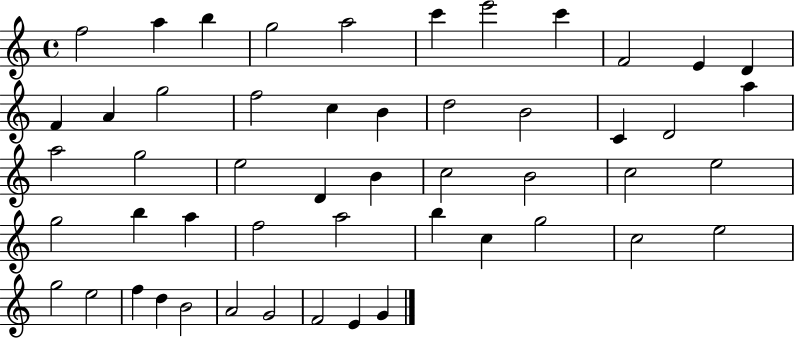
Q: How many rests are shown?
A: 0